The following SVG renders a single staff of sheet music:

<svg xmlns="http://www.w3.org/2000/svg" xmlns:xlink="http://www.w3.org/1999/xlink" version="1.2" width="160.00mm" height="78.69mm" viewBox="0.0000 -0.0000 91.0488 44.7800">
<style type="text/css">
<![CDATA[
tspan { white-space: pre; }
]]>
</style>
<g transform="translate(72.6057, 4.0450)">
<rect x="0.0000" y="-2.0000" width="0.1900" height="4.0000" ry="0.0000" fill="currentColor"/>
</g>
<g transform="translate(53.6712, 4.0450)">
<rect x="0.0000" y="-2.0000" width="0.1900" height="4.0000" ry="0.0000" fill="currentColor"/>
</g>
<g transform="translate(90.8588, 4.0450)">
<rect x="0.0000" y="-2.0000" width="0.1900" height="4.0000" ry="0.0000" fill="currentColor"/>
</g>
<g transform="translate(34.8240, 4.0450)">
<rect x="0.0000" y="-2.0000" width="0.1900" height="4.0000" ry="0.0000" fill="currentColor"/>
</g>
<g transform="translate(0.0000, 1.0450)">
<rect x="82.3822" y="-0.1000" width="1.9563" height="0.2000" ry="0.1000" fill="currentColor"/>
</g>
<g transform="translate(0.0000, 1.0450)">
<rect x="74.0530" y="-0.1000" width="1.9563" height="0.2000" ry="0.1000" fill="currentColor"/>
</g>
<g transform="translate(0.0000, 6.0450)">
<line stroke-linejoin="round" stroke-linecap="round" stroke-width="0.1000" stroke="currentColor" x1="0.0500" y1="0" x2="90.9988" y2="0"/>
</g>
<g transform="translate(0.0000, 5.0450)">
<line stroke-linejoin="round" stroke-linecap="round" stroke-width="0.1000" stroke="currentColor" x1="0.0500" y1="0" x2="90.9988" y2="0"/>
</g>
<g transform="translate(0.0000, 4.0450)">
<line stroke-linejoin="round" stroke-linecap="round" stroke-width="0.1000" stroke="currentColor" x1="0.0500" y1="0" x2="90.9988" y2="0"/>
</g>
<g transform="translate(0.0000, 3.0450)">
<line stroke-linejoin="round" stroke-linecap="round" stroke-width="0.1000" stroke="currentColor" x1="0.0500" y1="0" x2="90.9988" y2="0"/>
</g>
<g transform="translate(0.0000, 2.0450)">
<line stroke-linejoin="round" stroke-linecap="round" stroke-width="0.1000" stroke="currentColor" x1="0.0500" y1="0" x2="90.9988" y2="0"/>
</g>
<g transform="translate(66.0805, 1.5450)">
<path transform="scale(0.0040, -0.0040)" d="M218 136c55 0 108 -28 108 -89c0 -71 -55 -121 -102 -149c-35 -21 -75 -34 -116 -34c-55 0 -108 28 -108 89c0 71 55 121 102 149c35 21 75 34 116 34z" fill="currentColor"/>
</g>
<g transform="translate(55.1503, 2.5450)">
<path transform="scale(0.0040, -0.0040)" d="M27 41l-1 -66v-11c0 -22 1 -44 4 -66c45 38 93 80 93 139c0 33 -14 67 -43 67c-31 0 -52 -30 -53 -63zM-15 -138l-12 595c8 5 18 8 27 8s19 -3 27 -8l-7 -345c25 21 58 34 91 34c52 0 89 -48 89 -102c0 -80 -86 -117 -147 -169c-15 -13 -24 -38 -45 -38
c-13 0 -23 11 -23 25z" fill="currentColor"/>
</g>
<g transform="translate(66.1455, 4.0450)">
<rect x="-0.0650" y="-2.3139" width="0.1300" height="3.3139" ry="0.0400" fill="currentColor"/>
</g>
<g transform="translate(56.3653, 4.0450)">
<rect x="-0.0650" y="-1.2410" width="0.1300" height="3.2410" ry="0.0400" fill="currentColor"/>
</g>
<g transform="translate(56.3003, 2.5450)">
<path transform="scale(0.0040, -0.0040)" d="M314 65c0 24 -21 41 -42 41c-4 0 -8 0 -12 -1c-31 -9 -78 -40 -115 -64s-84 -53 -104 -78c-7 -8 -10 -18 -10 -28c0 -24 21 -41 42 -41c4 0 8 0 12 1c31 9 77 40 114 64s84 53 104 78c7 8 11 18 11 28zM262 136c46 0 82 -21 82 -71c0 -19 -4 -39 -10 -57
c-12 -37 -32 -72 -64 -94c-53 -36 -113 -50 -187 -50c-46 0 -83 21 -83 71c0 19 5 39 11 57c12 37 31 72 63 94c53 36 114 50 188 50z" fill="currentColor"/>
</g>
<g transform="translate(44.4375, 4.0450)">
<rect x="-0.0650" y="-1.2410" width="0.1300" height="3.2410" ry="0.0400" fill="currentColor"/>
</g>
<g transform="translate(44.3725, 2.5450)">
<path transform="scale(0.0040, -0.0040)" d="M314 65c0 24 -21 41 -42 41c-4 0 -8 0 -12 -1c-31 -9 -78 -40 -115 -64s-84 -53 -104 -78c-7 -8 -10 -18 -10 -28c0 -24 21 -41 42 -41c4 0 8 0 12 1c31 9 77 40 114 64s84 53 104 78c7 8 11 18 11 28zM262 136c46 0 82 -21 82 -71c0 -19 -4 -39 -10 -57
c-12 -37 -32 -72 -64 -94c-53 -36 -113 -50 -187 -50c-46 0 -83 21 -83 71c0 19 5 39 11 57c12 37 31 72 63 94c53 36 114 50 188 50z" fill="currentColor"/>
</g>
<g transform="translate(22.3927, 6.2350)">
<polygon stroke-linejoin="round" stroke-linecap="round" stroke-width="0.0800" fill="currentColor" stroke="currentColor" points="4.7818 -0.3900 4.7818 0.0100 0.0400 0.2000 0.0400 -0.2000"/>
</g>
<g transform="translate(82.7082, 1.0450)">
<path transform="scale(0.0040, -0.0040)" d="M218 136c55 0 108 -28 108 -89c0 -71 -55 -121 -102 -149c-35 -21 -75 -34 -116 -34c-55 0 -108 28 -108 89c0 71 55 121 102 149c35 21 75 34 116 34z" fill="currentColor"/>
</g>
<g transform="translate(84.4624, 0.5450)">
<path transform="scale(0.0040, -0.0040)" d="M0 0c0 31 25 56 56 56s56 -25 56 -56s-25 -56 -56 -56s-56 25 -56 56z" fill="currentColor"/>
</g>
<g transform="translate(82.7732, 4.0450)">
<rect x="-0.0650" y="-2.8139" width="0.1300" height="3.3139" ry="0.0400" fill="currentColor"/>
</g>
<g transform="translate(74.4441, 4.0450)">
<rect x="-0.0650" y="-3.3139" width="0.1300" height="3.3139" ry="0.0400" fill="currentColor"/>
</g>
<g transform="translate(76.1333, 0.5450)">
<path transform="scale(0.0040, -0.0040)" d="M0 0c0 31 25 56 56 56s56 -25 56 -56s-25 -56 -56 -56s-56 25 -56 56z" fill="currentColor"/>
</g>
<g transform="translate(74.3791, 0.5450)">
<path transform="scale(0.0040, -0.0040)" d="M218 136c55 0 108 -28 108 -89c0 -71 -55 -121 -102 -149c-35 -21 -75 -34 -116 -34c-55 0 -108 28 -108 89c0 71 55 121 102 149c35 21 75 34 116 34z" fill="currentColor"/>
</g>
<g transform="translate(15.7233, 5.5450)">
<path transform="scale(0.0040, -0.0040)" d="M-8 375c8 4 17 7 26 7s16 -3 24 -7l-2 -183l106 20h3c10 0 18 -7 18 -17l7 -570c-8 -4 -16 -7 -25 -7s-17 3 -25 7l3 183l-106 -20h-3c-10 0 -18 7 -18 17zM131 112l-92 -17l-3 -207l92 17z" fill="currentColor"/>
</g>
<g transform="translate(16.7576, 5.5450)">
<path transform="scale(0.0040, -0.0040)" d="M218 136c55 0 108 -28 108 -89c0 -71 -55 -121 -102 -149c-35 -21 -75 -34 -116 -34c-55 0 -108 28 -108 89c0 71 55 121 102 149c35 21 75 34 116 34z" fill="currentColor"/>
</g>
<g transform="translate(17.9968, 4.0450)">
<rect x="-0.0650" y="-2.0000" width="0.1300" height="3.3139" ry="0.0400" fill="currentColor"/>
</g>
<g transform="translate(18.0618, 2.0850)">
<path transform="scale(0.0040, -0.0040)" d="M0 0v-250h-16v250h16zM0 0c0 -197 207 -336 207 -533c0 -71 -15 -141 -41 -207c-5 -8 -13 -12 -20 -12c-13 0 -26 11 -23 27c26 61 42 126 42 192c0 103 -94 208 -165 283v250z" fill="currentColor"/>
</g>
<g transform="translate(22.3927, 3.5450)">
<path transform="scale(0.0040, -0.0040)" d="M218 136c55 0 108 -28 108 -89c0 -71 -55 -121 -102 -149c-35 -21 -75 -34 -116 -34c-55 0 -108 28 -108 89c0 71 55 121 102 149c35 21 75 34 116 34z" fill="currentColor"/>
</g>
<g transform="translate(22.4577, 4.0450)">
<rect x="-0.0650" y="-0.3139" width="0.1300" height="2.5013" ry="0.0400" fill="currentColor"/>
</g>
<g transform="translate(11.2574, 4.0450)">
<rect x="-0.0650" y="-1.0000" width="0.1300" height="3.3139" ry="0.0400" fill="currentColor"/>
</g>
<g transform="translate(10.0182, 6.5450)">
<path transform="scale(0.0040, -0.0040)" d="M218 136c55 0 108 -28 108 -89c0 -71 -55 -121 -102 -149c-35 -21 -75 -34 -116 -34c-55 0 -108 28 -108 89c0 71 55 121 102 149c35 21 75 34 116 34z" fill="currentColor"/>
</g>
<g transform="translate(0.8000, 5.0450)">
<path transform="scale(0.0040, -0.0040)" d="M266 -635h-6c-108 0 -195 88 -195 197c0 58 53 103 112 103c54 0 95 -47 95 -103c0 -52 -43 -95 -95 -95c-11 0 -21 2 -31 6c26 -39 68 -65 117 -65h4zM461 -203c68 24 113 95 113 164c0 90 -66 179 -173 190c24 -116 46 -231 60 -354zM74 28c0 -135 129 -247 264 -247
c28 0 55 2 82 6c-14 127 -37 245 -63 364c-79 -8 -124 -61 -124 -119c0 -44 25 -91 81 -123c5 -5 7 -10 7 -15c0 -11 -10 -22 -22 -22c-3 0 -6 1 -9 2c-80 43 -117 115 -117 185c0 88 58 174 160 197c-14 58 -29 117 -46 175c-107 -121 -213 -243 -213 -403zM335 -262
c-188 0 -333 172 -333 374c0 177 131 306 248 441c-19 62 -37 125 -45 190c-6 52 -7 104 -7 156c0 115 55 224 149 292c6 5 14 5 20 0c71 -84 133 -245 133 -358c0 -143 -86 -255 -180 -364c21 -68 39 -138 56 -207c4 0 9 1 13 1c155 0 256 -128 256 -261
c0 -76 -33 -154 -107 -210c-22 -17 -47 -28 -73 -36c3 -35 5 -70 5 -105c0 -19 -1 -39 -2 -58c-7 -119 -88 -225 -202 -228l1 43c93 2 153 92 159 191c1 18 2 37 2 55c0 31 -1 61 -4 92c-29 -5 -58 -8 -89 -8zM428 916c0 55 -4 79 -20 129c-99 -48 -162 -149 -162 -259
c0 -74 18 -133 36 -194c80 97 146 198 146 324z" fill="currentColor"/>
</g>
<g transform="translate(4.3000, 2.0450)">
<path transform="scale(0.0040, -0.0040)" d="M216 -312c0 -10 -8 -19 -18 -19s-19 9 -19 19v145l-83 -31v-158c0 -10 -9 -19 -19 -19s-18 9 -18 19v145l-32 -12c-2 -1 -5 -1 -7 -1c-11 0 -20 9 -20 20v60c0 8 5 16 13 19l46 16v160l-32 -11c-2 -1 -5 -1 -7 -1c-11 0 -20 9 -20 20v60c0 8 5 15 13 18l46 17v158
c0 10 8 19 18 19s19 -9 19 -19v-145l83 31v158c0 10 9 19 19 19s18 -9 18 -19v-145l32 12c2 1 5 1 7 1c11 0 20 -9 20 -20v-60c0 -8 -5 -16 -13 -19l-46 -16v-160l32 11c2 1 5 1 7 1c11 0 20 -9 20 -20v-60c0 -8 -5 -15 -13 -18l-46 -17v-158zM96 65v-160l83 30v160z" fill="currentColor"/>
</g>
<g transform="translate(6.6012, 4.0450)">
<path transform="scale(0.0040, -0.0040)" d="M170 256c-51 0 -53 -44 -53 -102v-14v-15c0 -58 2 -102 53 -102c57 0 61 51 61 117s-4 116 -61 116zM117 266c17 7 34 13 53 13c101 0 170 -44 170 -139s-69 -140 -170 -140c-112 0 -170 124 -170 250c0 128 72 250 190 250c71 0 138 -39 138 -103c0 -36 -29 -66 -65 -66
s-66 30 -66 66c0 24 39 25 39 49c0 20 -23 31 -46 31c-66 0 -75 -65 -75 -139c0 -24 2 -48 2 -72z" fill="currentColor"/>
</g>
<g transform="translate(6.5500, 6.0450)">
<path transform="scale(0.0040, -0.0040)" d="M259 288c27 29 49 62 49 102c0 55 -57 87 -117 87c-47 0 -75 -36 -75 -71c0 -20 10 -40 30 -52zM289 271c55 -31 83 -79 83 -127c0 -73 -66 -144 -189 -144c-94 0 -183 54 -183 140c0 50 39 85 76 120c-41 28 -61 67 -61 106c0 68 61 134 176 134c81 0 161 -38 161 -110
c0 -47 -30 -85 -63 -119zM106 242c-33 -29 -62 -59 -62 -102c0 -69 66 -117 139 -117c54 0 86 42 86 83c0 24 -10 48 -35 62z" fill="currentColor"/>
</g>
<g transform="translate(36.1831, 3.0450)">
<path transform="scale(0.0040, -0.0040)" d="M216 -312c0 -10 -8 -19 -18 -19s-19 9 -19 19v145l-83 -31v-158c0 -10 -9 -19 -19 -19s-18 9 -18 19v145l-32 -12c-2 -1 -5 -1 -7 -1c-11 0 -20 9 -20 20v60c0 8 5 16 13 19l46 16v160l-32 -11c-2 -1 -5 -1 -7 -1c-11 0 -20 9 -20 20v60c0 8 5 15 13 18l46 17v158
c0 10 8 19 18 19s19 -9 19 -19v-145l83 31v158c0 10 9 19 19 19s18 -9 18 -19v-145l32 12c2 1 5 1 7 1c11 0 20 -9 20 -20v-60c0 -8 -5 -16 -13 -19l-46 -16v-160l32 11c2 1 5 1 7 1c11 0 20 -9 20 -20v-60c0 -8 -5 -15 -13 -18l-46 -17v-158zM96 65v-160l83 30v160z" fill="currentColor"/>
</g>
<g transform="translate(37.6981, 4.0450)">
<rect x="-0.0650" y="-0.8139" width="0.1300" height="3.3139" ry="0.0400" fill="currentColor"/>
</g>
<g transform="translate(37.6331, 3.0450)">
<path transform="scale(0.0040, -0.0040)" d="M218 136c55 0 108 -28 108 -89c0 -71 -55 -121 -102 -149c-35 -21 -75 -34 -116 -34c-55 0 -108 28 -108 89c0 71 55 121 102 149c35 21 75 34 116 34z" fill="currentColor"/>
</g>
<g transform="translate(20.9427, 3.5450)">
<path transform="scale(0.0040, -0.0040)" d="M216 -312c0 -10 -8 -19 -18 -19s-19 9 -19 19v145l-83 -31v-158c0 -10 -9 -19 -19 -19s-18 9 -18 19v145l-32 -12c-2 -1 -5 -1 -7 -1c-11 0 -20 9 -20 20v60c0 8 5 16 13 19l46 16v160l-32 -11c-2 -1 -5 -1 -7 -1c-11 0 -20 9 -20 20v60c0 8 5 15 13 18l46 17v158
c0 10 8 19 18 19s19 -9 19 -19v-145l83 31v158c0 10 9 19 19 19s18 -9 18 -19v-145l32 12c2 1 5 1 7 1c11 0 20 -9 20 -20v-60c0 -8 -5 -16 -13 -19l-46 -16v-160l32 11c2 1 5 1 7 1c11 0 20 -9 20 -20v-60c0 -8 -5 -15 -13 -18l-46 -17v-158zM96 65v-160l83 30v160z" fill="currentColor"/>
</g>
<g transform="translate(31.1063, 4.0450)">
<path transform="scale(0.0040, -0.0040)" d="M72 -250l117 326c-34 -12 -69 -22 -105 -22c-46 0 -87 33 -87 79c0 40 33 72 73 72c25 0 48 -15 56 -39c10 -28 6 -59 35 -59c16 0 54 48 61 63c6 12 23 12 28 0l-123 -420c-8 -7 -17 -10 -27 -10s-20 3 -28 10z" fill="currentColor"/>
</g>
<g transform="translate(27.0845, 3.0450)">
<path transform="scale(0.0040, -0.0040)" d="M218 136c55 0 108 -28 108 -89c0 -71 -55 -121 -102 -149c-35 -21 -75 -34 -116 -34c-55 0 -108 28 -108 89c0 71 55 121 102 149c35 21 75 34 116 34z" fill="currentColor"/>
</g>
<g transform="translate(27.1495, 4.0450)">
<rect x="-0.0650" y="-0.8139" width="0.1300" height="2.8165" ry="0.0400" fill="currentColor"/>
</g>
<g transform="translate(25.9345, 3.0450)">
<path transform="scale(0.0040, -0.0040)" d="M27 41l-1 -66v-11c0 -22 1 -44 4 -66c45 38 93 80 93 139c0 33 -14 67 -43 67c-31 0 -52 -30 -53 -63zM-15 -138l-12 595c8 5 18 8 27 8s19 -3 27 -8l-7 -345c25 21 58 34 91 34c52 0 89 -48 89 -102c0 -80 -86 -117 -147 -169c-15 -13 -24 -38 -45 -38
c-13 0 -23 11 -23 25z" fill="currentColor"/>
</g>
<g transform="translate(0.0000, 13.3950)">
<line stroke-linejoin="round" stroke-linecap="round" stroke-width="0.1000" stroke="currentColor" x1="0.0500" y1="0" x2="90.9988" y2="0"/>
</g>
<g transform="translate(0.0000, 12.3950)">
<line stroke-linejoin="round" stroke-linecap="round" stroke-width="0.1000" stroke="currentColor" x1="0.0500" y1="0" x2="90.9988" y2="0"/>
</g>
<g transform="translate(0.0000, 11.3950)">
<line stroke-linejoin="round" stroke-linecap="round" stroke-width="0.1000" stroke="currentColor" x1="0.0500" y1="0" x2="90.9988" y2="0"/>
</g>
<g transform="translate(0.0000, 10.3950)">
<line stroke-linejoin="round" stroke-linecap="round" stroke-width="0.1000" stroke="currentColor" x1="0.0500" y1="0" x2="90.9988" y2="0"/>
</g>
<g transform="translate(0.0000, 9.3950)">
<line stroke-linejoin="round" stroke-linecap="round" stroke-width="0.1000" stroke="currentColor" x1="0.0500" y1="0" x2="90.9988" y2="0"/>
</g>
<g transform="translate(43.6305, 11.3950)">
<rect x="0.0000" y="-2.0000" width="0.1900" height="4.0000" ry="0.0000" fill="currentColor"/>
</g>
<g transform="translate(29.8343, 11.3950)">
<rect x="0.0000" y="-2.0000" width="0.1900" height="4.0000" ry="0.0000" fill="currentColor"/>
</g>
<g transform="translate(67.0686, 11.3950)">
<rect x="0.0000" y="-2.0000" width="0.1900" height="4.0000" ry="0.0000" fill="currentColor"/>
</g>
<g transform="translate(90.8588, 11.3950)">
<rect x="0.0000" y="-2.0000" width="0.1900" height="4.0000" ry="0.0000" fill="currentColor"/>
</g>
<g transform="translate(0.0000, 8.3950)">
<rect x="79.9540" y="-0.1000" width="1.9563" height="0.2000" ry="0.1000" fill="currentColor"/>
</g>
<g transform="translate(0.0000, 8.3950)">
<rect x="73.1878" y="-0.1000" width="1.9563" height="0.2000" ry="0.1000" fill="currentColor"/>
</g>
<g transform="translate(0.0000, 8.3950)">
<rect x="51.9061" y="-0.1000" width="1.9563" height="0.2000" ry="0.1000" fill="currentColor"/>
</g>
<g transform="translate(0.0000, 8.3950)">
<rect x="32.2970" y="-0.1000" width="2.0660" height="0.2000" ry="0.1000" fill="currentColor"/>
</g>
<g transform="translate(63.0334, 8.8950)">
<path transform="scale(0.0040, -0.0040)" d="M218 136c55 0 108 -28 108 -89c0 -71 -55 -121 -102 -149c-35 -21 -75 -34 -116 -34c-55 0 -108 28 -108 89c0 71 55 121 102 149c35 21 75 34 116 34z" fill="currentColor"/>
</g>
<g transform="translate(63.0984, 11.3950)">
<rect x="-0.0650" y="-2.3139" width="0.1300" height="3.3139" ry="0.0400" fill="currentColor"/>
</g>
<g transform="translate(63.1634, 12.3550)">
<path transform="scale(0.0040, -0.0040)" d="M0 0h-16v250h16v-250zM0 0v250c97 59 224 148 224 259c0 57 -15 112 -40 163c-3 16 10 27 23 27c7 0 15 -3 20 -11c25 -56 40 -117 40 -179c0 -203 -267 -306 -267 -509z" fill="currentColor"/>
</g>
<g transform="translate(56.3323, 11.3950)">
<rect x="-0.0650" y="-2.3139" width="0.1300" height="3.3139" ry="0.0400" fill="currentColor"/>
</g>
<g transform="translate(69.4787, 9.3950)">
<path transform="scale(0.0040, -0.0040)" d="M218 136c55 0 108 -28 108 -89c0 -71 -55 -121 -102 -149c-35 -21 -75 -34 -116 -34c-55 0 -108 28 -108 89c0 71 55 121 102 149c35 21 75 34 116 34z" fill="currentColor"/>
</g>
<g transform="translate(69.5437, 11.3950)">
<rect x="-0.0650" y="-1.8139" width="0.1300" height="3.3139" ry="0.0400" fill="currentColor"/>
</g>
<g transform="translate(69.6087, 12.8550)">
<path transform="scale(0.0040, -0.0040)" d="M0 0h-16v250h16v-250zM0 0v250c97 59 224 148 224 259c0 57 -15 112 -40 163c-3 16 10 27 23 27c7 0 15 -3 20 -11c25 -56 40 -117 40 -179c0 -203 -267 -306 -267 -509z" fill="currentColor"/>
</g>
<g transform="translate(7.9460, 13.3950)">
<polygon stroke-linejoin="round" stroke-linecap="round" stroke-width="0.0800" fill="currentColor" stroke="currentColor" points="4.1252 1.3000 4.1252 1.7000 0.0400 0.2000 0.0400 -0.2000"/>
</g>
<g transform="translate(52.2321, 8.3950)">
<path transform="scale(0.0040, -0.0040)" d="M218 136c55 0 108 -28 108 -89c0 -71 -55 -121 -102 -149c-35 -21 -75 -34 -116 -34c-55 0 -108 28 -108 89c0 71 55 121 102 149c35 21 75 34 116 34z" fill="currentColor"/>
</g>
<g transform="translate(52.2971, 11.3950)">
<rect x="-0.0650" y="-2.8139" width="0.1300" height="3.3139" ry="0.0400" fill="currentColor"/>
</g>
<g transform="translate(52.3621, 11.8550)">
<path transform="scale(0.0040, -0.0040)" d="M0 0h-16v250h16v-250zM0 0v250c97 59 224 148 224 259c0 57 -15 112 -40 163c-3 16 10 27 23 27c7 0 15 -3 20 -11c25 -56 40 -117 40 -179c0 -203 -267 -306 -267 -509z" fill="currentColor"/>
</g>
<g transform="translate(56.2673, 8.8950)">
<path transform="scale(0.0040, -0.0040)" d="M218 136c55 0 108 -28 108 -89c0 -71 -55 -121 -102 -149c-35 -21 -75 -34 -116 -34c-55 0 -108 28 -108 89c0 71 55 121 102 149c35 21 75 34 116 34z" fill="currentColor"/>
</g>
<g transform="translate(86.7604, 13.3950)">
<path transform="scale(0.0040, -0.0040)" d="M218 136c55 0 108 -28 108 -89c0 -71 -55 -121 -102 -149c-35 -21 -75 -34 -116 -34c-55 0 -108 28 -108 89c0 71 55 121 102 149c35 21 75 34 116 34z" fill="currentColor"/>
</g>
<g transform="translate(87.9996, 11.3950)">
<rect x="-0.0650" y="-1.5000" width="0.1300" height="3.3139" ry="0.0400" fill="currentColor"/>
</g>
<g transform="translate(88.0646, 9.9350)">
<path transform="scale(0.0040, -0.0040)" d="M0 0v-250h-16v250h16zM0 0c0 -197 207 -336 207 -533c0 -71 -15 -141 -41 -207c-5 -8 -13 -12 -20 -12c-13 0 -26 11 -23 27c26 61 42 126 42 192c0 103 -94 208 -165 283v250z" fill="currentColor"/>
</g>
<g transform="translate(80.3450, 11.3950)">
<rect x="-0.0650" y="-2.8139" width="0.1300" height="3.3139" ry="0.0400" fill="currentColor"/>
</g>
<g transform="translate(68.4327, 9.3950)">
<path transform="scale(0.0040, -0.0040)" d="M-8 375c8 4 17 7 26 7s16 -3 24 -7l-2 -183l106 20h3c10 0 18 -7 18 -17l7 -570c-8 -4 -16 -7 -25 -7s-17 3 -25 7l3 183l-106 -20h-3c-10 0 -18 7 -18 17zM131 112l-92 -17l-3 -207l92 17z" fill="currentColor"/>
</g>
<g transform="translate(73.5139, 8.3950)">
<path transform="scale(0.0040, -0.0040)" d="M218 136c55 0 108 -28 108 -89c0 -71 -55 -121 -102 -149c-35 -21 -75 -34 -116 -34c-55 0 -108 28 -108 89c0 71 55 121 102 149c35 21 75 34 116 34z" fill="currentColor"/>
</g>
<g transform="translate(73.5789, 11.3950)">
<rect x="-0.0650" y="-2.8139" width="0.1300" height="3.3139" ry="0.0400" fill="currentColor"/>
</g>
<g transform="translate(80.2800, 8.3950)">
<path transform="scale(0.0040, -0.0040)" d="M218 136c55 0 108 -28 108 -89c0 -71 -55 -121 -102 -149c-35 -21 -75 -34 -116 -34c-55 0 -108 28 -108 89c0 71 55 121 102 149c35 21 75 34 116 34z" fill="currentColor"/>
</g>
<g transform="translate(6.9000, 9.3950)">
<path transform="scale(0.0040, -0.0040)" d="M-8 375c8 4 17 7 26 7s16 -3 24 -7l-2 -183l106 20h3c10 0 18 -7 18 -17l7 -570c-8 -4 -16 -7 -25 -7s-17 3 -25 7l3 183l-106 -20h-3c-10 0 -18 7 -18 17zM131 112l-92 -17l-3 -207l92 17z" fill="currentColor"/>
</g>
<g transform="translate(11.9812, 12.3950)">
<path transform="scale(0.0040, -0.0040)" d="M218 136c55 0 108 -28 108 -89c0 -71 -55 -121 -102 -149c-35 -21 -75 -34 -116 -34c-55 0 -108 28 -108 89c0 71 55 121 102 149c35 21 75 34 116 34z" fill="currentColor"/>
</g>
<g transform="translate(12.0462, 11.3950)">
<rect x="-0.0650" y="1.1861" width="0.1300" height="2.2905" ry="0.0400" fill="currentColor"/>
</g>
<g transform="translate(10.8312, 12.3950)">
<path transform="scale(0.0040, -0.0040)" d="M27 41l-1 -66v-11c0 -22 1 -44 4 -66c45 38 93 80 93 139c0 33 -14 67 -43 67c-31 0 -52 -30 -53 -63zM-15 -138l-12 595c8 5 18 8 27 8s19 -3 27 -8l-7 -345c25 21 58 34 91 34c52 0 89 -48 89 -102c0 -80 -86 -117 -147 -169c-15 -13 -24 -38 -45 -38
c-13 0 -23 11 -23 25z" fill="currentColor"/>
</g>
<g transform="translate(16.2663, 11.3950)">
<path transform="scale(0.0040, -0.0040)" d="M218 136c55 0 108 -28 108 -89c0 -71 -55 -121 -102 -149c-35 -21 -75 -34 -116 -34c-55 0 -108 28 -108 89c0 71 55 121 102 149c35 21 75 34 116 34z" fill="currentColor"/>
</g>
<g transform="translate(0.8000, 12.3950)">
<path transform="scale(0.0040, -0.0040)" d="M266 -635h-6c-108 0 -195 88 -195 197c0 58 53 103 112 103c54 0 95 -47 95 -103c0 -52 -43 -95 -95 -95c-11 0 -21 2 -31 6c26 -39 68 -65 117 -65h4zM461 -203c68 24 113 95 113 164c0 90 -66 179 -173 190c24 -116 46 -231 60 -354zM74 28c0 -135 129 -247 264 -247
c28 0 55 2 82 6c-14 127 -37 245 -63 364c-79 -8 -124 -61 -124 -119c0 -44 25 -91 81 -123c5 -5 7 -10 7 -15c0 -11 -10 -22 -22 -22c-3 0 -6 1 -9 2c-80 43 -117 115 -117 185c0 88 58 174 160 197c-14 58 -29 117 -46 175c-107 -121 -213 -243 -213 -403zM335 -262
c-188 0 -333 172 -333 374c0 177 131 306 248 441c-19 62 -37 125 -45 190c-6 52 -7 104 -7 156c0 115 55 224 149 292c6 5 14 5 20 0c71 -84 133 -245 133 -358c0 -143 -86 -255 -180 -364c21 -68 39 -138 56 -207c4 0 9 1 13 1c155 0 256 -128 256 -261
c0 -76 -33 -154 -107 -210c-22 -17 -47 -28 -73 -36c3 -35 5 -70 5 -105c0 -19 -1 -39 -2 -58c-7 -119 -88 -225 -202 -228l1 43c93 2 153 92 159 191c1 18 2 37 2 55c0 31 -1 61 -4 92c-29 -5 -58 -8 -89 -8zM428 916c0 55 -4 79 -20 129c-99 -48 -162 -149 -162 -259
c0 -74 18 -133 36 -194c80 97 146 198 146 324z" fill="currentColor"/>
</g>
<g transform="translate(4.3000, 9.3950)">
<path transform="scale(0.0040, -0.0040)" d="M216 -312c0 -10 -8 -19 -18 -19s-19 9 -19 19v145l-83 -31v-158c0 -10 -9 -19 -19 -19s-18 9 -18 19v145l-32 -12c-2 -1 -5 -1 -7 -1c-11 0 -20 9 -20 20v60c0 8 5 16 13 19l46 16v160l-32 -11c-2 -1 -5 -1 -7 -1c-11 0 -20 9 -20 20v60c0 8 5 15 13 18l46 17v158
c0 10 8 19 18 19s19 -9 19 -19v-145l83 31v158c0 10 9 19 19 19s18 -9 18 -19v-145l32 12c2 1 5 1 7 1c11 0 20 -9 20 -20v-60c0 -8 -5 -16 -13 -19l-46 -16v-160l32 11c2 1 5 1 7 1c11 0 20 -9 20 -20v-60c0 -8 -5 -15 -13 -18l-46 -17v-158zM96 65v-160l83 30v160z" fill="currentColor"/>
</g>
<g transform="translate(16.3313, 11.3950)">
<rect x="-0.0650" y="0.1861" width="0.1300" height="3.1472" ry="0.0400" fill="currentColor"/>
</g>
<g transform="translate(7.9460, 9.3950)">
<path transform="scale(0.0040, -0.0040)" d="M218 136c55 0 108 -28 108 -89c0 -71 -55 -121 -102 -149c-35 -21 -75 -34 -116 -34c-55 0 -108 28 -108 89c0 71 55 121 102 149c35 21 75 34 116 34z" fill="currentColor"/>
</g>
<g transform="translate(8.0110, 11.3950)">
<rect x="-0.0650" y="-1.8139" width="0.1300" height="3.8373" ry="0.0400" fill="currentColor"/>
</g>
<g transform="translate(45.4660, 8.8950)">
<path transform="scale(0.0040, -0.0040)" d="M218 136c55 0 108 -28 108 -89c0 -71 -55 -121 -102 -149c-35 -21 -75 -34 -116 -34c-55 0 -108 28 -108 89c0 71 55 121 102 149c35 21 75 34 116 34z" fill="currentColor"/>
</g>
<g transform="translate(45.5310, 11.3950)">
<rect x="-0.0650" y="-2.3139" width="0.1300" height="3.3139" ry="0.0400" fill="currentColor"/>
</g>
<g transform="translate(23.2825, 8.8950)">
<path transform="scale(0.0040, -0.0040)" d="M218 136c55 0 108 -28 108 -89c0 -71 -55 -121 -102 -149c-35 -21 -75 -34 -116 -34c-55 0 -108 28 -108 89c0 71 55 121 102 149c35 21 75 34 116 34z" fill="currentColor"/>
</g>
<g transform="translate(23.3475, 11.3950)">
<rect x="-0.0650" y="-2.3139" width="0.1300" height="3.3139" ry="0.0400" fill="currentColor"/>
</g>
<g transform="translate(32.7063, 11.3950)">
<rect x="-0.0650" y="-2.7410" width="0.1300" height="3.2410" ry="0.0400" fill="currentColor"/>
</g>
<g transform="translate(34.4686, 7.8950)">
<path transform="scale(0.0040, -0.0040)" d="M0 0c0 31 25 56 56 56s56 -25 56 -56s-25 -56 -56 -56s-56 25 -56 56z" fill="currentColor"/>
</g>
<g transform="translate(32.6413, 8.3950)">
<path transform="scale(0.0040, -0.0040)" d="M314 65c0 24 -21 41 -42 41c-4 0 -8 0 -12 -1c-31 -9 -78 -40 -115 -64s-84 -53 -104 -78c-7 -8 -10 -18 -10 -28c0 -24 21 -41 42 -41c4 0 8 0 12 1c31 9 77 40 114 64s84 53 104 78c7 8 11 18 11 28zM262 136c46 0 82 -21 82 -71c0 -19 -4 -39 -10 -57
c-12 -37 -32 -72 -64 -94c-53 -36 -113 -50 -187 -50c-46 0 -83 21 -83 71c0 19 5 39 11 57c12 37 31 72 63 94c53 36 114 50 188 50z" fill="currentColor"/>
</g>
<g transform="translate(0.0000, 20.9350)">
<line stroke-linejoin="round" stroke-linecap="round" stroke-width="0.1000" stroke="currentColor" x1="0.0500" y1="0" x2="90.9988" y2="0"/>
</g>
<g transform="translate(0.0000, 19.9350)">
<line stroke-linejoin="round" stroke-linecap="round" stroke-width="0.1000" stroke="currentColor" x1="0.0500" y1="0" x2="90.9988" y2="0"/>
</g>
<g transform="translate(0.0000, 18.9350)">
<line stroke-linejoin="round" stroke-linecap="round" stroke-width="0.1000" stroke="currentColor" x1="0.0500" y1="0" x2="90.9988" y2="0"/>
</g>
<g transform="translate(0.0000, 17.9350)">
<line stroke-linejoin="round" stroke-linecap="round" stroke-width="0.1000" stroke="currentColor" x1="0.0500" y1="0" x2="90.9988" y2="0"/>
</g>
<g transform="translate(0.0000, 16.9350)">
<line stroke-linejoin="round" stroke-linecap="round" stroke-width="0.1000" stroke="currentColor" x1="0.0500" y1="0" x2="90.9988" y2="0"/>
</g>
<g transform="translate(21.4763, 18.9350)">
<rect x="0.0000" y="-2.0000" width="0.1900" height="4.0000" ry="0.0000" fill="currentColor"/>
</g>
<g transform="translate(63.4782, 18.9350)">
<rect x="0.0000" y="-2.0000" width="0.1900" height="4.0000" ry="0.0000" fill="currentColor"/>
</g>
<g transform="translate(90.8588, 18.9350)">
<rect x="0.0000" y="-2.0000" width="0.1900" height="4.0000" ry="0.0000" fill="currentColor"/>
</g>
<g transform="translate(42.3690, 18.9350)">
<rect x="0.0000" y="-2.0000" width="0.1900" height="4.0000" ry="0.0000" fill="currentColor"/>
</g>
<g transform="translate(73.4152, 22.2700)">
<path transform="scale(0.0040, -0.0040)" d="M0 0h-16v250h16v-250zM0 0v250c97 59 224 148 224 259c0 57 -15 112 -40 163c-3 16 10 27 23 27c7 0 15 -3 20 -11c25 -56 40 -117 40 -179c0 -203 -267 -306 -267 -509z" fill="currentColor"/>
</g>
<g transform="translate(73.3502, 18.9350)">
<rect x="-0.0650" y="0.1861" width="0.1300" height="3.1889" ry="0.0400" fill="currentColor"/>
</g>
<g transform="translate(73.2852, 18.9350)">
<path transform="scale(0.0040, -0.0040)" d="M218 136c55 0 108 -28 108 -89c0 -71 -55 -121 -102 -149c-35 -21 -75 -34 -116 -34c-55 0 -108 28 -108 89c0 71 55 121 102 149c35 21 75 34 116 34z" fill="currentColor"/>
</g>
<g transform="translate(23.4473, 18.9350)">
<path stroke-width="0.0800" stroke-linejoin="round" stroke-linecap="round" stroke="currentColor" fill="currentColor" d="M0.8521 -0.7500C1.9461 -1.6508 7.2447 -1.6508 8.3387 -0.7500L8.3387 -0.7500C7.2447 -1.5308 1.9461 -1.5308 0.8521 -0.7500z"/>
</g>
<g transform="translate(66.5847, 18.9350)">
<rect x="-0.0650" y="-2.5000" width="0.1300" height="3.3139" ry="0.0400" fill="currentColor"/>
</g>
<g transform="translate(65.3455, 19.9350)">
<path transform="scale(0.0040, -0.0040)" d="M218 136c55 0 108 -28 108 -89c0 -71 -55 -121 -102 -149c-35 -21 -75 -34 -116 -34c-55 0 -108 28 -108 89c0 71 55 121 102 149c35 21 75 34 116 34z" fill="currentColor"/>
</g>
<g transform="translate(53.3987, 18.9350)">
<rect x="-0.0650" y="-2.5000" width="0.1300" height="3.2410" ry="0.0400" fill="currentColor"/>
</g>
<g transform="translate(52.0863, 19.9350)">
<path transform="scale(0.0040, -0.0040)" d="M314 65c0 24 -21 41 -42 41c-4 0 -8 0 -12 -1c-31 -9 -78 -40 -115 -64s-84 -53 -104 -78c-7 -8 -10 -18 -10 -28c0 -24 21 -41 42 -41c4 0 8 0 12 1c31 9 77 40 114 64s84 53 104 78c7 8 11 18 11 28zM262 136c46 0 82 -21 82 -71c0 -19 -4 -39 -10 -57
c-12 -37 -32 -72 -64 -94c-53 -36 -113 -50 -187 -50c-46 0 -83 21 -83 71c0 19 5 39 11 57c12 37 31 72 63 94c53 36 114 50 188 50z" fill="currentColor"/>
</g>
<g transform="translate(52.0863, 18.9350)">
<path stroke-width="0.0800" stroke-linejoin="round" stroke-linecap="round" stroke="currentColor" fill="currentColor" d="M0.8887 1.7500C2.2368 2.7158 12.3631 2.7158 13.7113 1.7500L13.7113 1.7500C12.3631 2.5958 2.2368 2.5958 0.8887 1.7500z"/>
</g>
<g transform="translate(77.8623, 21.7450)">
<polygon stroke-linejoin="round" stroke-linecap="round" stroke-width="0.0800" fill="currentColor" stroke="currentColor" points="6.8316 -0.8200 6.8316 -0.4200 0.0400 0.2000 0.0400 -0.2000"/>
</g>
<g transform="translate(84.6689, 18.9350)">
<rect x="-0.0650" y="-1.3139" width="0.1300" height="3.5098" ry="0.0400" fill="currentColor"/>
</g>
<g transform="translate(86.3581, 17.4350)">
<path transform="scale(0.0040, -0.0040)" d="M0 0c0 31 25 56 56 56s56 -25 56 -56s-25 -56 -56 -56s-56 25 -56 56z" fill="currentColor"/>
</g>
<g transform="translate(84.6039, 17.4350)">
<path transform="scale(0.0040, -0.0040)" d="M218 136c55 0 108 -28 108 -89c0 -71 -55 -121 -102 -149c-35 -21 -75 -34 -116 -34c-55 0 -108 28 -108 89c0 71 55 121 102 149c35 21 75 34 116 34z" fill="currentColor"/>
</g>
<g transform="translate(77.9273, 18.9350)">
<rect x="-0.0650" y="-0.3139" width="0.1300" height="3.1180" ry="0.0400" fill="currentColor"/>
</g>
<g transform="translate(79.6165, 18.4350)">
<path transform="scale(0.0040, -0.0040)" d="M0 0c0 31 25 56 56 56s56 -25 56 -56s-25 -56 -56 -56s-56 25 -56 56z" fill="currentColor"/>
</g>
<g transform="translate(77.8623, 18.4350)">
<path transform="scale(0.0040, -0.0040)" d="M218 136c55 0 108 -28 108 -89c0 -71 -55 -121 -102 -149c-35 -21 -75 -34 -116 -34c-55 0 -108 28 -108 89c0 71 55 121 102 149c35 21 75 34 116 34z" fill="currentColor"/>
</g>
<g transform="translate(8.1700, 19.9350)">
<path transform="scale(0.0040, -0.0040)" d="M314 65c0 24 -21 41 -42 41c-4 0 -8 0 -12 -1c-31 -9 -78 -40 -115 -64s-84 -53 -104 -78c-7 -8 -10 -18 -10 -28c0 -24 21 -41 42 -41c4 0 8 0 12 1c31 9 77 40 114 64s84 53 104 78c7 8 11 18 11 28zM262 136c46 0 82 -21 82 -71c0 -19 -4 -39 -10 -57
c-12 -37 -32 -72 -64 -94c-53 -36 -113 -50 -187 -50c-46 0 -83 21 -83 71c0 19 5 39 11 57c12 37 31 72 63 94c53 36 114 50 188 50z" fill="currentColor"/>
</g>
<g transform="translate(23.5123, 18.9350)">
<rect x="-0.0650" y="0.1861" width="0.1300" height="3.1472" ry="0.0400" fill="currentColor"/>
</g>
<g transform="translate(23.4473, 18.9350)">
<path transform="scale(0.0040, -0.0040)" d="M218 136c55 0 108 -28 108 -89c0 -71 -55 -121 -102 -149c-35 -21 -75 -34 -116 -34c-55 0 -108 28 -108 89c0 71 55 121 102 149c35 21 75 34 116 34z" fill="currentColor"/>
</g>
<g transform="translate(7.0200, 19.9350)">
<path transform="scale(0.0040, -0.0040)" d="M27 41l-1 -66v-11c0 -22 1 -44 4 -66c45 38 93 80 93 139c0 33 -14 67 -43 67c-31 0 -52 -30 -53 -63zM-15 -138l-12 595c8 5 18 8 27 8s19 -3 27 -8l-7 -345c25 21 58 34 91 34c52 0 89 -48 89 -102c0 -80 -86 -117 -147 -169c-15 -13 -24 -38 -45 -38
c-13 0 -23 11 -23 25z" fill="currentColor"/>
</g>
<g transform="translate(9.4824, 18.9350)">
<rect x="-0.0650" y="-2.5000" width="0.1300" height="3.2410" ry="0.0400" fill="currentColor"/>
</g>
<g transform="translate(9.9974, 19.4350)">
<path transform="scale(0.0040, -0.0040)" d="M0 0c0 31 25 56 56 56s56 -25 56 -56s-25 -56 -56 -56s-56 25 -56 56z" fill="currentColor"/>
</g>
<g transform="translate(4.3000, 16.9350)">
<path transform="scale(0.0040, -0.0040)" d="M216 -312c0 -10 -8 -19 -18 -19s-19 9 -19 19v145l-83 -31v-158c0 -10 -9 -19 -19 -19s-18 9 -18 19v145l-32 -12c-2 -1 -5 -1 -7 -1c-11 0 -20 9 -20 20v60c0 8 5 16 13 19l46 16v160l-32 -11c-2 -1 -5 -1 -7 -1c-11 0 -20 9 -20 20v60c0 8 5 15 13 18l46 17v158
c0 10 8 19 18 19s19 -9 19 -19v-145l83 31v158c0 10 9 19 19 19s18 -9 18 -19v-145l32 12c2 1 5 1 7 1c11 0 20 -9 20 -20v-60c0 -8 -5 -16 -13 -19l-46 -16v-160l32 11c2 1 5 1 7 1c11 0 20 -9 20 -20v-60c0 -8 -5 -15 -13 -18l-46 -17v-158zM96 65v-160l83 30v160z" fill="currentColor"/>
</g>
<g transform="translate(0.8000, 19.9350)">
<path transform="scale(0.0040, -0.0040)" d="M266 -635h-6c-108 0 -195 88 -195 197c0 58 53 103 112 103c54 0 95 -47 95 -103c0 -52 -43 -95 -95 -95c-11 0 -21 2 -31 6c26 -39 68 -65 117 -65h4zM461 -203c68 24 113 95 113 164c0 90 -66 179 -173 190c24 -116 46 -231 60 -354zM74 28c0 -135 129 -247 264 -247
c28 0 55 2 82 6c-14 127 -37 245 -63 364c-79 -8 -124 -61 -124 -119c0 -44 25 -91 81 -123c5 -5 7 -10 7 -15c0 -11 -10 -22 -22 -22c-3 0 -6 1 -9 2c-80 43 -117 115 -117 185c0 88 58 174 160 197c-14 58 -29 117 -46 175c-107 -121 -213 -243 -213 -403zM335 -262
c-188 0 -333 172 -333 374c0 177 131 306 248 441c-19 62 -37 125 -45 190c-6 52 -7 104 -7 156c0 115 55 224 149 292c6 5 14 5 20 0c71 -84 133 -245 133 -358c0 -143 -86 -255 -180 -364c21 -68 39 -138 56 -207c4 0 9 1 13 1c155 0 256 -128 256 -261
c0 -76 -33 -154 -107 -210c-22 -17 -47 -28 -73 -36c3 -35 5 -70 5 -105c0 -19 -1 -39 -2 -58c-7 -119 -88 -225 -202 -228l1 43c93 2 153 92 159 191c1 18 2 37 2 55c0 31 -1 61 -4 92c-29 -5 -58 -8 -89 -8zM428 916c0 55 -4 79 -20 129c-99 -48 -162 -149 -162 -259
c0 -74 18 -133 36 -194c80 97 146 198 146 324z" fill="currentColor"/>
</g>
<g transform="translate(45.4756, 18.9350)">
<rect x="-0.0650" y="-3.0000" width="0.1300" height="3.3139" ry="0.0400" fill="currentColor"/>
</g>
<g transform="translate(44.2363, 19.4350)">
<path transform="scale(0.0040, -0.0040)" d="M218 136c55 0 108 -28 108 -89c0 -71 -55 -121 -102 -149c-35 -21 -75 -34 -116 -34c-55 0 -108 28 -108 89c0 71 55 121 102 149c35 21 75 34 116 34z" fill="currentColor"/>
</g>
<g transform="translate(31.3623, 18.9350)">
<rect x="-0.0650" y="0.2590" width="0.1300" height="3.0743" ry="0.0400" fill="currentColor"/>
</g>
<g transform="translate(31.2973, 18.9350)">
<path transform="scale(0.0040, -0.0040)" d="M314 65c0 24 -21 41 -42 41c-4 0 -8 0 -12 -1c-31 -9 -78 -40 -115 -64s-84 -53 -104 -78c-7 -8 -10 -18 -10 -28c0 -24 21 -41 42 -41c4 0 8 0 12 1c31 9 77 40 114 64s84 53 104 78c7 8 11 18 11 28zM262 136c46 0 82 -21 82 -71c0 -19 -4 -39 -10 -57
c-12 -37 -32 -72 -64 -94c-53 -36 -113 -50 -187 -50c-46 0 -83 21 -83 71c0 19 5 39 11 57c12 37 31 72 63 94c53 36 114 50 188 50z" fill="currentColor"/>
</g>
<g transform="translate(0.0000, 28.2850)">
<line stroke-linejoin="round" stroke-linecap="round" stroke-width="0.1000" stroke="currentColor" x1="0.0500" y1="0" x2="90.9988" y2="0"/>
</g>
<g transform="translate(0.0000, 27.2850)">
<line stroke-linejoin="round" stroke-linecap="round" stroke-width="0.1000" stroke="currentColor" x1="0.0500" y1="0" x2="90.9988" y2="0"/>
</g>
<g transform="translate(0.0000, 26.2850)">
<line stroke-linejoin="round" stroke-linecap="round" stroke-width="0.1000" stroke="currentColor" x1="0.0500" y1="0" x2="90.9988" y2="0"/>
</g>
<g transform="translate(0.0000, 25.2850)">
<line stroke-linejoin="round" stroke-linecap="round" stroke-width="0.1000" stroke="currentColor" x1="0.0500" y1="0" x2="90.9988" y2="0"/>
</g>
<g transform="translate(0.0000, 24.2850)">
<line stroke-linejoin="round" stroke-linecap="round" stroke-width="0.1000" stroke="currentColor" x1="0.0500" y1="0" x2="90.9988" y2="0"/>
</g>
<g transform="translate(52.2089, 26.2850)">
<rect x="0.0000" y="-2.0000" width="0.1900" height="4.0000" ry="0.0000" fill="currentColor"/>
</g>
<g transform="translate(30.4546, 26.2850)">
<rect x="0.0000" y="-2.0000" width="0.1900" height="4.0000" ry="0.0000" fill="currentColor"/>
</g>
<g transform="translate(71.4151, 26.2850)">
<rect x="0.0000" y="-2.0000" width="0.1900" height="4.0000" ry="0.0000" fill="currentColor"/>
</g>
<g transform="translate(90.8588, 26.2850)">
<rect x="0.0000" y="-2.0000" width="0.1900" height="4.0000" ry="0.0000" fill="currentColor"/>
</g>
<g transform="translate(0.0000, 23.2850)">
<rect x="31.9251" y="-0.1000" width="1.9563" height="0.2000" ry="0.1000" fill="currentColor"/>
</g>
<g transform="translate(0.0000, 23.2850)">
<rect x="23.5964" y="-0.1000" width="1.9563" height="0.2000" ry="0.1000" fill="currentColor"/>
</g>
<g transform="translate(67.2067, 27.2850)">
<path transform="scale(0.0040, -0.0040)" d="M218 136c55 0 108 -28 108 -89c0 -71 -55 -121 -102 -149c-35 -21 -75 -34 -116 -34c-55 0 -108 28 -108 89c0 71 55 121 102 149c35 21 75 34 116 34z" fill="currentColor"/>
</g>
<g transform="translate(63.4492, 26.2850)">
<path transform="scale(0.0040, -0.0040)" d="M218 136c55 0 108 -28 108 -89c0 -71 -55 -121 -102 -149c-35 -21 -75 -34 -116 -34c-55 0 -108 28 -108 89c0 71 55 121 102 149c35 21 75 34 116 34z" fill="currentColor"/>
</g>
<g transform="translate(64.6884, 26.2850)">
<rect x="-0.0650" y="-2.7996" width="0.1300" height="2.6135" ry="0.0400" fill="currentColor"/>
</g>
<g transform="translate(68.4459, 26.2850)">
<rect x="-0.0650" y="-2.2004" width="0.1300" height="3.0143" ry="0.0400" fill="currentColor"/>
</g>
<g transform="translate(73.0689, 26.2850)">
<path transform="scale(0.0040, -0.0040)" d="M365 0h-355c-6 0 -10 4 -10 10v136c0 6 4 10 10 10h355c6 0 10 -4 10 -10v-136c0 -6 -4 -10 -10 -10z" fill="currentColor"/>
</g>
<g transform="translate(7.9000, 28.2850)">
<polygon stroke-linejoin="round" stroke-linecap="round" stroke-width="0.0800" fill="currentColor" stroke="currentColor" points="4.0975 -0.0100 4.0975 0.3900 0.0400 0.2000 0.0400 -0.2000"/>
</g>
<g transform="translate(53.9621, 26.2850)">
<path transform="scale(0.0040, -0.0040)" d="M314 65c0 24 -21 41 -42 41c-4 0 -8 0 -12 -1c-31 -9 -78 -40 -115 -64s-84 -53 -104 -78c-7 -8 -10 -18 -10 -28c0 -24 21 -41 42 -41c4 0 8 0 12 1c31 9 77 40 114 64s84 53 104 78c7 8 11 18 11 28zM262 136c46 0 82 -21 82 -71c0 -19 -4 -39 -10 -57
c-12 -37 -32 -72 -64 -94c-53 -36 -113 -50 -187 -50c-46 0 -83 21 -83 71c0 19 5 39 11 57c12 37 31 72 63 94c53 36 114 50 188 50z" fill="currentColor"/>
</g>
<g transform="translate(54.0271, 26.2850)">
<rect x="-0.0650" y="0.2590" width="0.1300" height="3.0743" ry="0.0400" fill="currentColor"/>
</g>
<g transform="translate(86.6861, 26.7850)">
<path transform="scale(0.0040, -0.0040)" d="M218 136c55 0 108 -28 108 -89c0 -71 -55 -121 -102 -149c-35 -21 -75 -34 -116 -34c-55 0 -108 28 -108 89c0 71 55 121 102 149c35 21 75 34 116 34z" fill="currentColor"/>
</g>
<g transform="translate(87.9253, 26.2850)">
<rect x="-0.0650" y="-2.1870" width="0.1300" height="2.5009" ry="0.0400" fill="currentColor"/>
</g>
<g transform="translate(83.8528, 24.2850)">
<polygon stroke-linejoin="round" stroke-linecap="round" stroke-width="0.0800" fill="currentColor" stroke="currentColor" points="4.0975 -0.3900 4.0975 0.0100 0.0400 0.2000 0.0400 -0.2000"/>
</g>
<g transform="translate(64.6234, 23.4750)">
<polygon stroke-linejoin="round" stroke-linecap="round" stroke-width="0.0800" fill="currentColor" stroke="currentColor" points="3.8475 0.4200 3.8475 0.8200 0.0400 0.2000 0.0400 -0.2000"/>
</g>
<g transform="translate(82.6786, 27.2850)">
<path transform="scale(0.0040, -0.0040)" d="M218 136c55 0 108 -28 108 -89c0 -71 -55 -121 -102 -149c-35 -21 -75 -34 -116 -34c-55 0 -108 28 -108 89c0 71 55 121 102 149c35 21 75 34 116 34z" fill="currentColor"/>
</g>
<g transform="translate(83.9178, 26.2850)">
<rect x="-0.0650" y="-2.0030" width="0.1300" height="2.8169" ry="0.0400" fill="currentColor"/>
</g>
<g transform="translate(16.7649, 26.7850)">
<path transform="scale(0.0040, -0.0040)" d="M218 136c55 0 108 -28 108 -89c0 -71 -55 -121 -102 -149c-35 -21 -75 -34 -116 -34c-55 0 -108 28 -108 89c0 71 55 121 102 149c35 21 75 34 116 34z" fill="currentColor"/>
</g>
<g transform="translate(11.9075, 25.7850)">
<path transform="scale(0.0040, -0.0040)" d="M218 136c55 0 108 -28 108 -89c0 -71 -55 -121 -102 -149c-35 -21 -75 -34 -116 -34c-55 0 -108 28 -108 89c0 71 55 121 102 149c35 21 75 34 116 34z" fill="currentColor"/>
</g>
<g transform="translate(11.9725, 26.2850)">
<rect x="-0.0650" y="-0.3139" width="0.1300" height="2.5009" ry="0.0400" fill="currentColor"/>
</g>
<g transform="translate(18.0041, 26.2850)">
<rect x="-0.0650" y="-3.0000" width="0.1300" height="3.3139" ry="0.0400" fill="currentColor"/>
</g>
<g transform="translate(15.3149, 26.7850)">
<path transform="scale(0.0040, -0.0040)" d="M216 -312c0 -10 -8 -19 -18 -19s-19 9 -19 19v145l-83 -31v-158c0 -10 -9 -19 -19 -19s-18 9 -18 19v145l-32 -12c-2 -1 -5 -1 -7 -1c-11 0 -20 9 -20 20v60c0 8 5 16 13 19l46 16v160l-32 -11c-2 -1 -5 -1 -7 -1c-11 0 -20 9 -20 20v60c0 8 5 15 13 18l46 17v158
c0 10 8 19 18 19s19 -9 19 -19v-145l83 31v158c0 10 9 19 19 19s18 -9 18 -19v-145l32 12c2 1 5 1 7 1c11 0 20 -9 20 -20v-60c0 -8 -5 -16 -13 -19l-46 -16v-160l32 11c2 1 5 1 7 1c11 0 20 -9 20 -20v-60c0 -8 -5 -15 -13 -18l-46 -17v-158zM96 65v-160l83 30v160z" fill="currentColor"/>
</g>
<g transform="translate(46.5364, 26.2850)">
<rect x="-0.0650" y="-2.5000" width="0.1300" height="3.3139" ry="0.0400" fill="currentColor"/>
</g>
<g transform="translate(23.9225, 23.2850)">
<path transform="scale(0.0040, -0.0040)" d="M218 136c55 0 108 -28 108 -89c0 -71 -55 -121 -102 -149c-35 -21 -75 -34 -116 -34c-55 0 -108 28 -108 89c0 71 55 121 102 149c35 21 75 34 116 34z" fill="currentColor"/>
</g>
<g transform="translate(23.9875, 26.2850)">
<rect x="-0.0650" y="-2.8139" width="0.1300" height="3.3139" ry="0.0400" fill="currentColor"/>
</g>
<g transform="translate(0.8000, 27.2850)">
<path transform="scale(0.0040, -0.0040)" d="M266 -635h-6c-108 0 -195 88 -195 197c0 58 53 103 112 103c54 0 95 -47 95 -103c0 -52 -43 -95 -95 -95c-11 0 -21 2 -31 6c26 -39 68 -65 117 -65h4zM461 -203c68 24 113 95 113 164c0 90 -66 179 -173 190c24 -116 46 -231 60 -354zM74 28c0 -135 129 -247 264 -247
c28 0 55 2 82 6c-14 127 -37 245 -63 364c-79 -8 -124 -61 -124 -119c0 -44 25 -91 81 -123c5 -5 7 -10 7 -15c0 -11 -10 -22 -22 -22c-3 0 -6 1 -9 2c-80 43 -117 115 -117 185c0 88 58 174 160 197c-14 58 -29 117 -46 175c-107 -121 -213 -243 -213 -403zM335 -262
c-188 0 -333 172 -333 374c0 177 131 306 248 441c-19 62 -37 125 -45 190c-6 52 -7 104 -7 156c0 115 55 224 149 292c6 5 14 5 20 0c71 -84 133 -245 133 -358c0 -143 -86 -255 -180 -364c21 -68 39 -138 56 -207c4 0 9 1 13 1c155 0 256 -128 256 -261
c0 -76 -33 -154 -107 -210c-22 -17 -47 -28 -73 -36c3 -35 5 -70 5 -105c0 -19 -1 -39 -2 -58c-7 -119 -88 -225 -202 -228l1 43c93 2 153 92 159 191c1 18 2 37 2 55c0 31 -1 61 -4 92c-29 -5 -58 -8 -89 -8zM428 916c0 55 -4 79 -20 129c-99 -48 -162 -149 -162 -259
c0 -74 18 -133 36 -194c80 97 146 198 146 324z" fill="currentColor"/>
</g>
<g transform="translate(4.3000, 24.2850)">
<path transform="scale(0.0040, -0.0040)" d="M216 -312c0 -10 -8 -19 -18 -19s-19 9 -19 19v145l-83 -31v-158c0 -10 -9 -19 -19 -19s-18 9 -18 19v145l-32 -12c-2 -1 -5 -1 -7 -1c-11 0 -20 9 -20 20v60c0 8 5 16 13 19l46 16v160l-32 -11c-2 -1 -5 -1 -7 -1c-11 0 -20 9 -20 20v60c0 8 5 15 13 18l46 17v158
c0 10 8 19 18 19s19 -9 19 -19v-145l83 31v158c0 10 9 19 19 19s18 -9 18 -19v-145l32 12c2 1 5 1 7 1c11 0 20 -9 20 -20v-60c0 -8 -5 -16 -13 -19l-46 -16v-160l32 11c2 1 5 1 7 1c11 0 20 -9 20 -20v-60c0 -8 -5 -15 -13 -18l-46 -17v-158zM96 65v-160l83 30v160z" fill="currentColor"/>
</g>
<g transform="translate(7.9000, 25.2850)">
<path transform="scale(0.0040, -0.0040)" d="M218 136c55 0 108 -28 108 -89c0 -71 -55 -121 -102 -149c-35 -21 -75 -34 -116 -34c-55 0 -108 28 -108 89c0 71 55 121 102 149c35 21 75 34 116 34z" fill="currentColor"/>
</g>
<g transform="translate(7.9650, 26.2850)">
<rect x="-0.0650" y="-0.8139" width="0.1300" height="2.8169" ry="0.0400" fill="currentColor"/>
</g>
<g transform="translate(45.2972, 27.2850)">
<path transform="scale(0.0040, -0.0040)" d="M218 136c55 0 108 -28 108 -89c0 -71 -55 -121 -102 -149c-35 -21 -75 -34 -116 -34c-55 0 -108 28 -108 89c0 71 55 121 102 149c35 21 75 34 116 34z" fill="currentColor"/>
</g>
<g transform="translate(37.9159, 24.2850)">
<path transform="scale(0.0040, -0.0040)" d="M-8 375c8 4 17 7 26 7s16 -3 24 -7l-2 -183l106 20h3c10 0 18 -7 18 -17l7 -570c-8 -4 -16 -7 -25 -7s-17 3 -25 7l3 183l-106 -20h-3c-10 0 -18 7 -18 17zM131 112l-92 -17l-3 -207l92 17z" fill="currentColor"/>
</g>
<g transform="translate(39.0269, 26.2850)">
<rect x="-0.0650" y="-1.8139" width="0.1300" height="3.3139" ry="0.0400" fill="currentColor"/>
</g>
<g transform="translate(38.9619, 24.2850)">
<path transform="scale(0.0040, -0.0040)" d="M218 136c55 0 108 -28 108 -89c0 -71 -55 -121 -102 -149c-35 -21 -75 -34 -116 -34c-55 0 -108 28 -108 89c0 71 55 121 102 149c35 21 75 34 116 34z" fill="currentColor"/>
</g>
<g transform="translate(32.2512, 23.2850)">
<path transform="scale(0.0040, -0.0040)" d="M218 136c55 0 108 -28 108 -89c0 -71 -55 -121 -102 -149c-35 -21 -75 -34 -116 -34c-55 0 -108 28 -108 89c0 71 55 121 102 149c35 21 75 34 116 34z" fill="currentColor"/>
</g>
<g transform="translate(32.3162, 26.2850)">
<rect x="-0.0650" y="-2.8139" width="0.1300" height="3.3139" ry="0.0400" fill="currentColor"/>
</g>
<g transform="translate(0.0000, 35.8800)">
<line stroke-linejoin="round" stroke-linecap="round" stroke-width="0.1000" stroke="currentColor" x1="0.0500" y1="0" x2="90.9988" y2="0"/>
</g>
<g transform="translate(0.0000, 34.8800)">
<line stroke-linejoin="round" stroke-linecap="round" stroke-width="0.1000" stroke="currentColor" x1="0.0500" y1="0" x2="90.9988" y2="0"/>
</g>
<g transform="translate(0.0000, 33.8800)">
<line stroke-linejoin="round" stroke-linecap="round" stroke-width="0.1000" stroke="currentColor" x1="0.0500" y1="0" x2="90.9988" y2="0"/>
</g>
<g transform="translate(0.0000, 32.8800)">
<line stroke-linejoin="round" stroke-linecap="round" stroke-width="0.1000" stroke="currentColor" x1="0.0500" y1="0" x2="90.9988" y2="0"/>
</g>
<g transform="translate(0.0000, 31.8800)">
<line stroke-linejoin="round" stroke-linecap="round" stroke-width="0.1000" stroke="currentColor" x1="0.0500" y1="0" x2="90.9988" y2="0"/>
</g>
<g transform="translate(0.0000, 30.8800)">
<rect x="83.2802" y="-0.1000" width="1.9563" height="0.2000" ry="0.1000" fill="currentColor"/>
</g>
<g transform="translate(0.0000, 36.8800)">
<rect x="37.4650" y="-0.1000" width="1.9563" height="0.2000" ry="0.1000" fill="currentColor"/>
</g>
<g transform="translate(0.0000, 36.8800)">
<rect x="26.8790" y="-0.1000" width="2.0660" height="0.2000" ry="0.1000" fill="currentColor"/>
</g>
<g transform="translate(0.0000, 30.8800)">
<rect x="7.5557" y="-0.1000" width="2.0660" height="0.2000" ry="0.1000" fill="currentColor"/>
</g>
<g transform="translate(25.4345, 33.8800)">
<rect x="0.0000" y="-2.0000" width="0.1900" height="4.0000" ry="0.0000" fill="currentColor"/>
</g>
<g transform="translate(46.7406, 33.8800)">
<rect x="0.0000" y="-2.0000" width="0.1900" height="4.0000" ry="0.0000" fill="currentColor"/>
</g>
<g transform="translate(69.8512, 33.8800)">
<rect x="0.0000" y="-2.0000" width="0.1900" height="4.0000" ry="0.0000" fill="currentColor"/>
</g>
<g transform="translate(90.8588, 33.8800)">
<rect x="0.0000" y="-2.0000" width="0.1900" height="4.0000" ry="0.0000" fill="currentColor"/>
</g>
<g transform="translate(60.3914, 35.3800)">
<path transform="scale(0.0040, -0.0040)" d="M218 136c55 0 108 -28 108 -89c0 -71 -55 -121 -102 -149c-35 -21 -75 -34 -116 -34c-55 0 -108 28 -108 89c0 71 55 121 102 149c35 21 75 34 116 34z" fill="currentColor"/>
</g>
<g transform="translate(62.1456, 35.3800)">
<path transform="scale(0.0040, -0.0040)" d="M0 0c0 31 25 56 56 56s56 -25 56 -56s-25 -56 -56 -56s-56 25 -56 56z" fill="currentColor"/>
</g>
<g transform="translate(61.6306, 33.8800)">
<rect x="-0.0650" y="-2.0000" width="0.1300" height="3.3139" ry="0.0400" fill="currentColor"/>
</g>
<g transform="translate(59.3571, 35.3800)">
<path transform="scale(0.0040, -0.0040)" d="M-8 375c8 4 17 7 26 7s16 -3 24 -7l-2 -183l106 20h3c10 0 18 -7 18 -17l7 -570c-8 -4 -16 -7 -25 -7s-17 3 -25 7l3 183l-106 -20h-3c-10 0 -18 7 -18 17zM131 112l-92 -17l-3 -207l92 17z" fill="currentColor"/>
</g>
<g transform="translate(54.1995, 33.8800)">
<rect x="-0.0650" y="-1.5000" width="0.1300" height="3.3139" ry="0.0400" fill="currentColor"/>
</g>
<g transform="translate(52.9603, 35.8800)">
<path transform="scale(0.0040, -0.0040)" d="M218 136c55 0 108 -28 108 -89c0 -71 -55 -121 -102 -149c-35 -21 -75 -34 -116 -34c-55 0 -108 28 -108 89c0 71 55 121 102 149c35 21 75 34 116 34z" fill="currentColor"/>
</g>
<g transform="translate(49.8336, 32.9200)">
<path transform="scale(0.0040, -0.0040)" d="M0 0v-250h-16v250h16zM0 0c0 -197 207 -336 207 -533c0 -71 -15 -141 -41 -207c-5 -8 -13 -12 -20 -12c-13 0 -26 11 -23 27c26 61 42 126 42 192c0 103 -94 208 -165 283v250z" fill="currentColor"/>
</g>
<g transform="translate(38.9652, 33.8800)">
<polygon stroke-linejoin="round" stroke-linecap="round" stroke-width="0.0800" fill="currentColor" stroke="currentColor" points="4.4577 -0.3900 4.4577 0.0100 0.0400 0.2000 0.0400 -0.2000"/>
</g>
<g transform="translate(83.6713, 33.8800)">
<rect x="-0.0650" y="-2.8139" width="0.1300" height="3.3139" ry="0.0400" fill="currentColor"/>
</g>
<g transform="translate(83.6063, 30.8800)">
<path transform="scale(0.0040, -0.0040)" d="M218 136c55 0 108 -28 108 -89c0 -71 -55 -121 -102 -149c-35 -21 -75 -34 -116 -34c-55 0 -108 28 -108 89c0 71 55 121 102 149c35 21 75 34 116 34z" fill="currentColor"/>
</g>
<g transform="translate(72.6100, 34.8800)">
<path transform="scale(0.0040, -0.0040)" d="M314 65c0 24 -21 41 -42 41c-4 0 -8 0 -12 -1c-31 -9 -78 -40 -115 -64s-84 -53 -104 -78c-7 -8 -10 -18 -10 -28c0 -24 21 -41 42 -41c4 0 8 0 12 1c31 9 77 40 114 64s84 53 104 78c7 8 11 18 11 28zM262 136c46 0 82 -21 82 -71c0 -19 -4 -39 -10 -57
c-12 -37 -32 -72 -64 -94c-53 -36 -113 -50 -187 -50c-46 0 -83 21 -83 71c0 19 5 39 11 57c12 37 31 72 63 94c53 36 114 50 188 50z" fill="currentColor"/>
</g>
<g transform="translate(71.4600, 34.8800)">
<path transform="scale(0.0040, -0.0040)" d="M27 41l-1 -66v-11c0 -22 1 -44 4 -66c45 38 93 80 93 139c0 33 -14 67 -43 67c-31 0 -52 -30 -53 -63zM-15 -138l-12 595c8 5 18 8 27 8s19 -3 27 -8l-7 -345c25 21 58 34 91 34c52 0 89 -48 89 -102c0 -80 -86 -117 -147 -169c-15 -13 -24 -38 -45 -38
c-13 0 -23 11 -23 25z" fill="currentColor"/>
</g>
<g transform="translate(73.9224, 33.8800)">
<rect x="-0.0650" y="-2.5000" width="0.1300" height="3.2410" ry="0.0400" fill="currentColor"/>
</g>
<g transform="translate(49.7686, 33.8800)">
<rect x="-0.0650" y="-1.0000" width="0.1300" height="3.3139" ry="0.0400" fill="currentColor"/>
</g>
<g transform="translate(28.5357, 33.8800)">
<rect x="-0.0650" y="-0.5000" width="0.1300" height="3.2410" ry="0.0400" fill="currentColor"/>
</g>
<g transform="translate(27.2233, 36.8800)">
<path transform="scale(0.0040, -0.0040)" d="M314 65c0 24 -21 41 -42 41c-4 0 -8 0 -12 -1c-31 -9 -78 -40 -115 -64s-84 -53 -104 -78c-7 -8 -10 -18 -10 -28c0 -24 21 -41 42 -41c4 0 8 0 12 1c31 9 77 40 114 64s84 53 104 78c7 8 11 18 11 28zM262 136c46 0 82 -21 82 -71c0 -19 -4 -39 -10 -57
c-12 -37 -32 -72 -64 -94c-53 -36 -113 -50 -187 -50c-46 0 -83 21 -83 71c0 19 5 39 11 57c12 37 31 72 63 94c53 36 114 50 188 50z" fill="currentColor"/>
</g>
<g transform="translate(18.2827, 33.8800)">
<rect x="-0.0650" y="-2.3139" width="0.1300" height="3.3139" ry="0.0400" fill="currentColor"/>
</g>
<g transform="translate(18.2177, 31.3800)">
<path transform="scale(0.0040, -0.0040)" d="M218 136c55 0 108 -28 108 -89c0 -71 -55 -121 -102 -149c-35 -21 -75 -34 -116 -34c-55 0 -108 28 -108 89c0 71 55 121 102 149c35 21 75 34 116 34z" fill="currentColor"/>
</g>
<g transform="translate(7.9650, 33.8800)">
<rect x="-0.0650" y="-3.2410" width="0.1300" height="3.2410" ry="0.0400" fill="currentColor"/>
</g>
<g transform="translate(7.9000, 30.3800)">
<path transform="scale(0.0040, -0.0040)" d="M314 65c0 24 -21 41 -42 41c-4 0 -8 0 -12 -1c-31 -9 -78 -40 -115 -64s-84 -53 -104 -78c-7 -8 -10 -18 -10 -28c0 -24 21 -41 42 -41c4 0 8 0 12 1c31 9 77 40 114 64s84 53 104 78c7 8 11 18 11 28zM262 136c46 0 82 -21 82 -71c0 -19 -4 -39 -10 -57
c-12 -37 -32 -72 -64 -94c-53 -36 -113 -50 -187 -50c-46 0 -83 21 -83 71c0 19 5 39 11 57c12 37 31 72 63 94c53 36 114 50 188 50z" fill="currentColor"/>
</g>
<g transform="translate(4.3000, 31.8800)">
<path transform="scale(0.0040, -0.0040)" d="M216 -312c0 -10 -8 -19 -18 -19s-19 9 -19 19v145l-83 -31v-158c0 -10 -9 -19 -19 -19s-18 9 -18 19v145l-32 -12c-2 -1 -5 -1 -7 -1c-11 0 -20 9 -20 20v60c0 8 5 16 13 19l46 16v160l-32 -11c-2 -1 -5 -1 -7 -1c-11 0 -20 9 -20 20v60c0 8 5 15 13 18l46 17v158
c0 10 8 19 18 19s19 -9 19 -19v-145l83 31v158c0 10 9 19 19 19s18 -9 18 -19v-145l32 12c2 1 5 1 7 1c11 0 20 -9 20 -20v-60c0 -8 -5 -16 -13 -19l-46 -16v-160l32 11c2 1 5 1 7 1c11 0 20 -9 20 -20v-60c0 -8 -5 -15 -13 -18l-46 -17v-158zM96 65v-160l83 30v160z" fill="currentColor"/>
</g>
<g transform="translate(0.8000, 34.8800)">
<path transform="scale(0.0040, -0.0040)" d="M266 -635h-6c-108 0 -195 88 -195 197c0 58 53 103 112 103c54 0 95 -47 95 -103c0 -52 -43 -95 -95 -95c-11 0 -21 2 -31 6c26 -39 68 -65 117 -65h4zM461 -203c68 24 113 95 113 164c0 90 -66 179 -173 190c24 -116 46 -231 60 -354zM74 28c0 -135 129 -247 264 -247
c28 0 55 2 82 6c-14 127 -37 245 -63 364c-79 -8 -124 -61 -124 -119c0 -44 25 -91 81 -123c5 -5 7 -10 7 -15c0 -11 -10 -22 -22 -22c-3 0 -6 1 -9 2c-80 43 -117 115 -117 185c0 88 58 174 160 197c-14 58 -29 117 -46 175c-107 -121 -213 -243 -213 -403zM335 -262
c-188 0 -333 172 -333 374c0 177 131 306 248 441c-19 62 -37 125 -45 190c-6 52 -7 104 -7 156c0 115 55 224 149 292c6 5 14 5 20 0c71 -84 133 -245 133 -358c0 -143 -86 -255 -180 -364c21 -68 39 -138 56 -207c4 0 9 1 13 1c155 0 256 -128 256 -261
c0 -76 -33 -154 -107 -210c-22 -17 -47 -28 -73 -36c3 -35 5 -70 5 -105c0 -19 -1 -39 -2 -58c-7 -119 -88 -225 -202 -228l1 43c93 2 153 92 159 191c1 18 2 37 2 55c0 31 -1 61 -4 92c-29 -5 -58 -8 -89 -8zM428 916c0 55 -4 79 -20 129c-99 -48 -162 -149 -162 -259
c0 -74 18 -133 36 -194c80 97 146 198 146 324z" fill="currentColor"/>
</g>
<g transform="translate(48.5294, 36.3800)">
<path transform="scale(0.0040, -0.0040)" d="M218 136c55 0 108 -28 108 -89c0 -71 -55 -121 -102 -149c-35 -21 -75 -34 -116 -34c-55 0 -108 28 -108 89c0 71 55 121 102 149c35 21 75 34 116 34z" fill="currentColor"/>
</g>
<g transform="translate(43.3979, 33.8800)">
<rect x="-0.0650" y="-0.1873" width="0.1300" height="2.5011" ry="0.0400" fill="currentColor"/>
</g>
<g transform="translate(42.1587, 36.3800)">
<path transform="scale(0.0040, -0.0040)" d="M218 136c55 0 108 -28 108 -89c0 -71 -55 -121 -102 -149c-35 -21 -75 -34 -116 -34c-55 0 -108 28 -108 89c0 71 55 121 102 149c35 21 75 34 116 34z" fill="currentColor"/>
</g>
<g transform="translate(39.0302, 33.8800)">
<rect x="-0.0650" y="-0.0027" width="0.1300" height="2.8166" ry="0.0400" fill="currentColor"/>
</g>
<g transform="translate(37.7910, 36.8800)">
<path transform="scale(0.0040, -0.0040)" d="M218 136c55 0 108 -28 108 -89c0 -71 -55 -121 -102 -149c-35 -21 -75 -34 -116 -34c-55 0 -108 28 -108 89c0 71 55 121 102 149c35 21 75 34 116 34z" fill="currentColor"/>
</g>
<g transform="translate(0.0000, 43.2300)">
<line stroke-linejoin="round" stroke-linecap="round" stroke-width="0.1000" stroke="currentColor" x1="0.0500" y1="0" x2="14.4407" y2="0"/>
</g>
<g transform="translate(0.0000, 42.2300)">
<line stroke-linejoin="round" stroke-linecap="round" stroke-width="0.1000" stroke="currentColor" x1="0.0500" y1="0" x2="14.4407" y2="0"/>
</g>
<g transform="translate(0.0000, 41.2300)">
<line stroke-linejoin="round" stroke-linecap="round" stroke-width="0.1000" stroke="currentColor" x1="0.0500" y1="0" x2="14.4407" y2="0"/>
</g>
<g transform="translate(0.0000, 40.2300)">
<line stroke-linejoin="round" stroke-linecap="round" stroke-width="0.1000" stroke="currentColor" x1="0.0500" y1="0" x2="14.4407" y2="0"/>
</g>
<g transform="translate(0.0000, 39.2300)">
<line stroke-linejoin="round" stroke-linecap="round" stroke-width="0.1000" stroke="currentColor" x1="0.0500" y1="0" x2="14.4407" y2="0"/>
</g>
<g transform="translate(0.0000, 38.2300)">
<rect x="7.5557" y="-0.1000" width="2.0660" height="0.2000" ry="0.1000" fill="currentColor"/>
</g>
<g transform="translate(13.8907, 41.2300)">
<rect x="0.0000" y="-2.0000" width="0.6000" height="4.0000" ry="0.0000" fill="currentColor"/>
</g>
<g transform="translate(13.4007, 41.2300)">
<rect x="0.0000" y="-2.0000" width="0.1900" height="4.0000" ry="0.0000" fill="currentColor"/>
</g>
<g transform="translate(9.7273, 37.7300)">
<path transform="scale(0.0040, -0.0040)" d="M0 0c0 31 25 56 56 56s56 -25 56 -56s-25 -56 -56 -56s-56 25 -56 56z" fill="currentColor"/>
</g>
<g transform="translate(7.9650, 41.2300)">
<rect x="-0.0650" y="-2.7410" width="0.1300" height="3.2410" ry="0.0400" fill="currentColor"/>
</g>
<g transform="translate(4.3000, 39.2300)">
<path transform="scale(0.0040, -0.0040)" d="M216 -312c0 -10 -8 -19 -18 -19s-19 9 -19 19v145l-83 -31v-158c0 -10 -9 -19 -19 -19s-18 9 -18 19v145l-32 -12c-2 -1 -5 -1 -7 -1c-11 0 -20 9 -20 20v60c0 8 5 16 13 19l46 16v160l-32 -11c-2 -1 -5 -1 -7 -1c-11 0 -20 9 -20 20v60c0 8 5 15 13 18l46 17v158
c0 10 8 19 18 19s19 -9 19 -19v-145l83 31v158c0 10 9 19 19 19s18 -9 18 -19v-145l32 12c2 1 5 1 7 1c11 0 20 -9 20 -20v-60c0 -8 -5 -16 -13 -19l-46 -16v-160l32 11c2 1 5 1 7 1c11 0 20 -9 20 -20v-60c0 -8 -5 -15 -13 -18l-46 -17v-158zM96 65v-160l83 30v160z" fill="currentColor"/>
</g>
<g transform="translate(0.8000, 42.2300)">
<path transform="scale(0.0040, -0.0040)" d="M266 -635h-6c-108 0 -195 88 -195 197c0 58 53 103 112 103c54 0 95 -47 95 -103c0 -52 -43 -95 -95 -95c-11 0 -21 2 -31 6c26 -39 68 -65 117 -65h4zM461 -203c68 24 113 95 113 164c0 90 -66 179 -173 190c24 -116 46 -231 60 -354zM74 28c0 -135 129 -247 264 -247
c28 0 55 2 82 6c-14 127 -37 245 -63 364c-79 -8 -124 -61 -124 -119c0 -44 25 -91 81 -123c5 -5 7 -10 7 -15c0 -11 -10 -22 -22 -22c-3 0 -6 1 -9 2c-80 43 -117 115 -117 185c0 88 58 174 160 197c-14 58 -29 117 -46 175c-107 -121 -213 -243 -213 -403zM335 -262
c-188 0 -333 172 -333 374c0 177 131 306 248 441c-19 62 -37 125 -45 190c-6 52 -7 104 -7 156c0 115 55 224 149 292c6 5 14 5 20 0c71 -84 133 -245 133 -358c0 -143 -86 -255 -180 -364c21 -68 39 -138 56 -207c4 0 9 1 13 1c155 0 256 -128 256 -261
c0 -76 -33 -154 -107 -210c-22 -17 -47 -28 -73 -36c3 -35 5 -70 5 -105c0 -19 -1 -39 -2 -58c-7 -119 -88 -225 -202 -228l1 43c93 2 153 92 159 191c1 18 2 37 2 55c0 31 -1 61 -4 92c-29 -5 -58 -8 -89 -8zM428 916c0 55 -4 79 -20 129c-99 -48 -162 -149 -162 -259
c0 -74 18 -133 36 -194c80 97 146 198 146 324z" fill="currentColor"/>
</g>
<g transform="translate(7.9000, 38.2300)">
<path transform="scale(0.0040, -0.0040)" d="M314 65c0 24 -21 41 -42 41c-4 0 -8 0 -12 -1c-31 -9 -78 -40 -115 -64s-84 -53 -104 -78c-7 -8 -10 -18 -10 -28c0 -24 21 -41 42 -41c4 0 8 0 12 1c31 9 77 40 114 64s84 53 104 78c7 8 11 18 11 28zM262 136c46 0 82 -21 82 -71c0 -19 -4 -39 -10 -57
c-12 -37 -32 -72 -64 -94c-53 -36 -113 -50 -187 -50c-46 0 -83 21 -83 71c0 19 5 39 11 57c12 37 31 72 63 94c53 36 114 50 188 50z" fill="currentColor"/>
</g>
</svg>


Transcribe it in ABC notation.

X:1
T:
M:6/8
L:1/8
K:G
D2 =F ^c _d z | ^d2 e4 | _e4 g2 | b3 a3 |
=f _G B2 =g2 | a6 | g2 a g2 g | =f a2 a2 E |
_G6 | B2- B4 | A2 G4- | G2 B c3/2 e3/2 |
d c ^A2 =a2 | a2 =f2 G2 | B4 B G | z4 G A |
b4 g2 | C4 C D | D E2 =F3 | _G4 a2 |
a6 |]